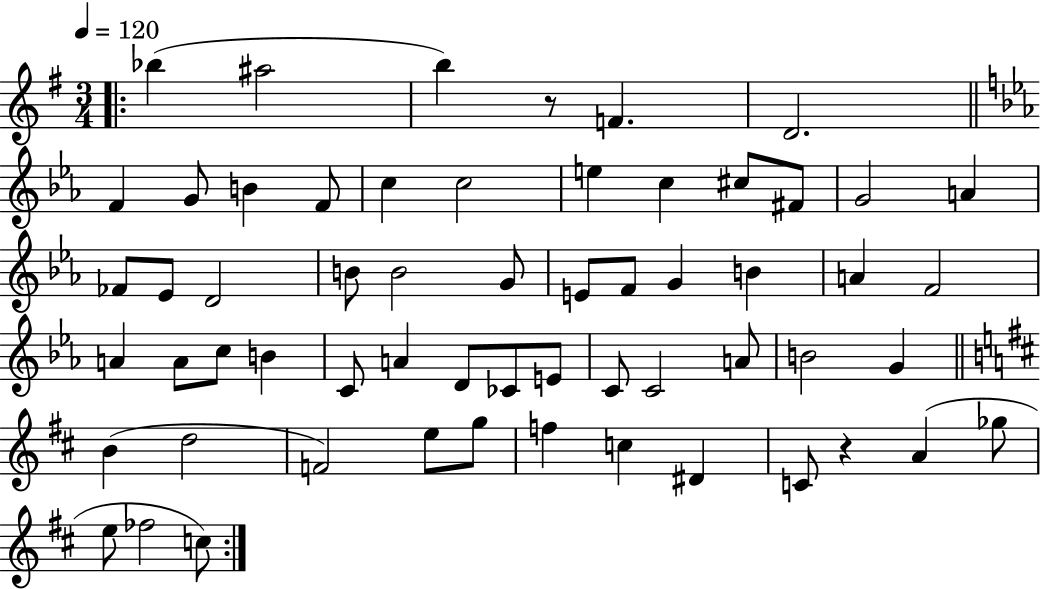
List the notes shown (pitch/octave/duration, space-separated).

Bb5/q A#5/h B5/q R/e F4/q. D4/h. F4/q G4/e B4/q F4/e C5/q C5/h E5/q C5/q C#5/e F#4/e G4/h A4/q Fb4/e Eb4/e D4/h B4/e B4/h G4/e E4/e F4/e G4/q B4/q A4/q F4/h A4/q A4/e C5/e B4/q C4/e A4/q D4/e Cb4/e E4/e C4/e C4/h A4/e B4/h G4/q B4/q D5/h F4/h E5/e G5/e F5/q C5/q D#4/q C4/e R/q A4/q Gb5/e E5/e Fb5/h C5/e